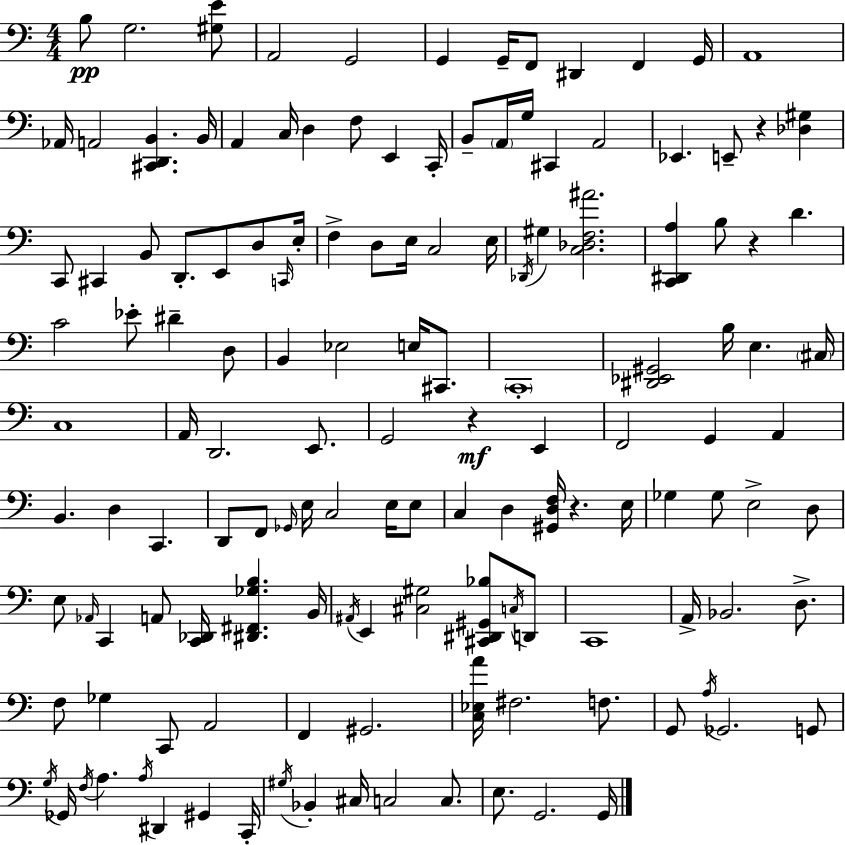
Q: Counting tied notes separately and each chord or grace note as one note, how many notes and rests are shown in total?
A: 139